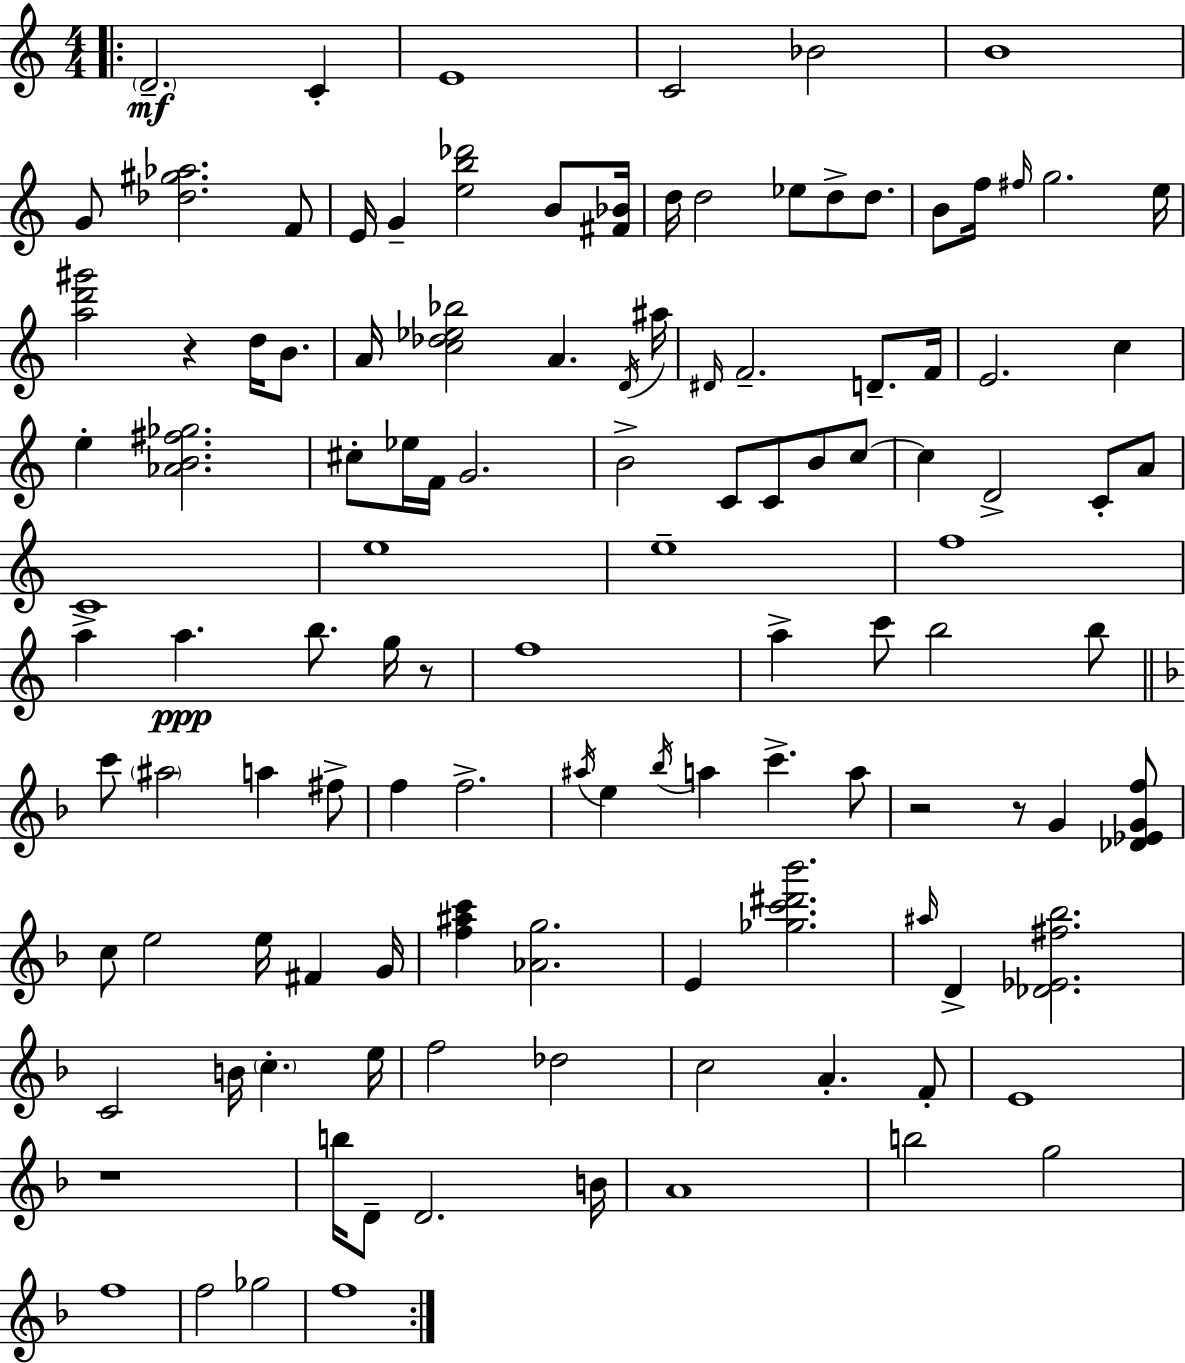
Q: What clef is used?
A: treble